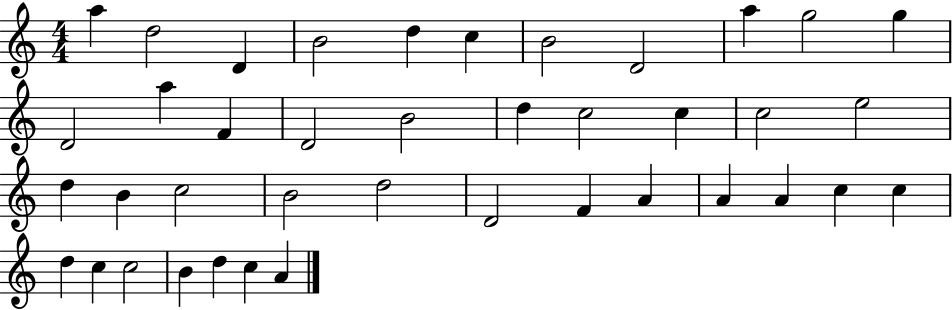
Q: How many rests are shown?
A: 0